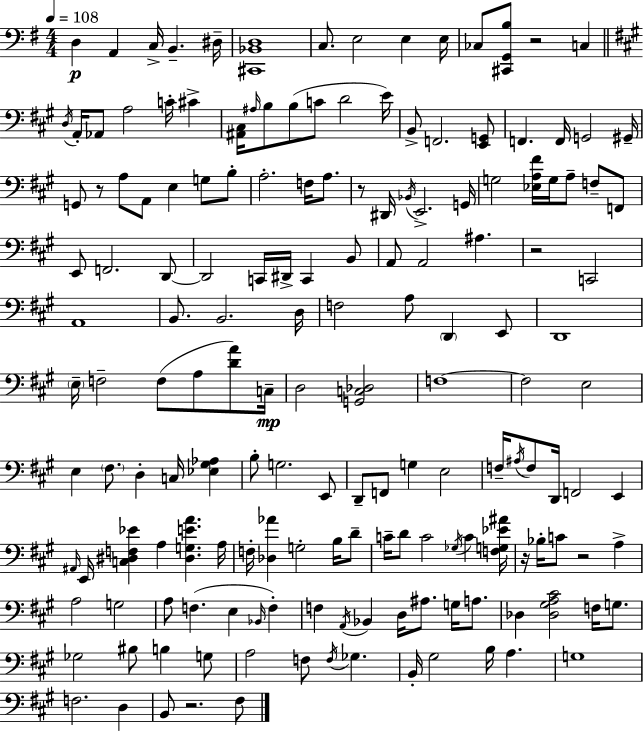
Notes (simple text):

D3/q A2/q C3/s B2/q. D#3/s [C#2,Bb2,D3]/w C3/e. E3/h E3/q E3/s Cb3/e [C#2,G2,B3]/e R/h C3/q {D3/s} A2/s Ab2/e A3/h C4/s C#4/q [A#2,C#3]/s {A#3/s} B3/e B3/e C4/e D4/h E4/s B2/e F2/h. [E2,G2]/e F2/q. F2/s G2/h G#2/s G2/e R/e A3/e A2/e E3/q G3/e B3/e A3/h. F3/s A3/e. R/e D#2/s {Bb2/s} E2/h. G2/s G3/h [Eb3,A3,F#4]/s G3/s A3/e F3/e F2/e E2/e F2/h. D2/e D2/h C2/s D#2/s C2/q B2/e A2/e A2/h A#3/q. R/h C2/h A2/w B2/e. B2/h. D3/s F3/h A3/e D2/q E2/e D2/w E3/s F3/h F3/e A3/e [D4,A4]/e C3/s D3/h [G2,C3,Db3]/h F3/w F3/h E3/h E3/q F#3/e. D3/q C3/s [Eb3,G#3,Ab3]/q B3/e G3/h. E2/e D2/e F2/e G3/q E3/h F3/s {A#3/s} F3/e D2/s F2/h E2/q {A#2/s} E2/s [C3,D#3,F3,Eb4]/q A3/q [D#3,G3,E4,A4]/q. A3/s F3/s [Db3,Ab4]/q G3/h B3/s D4/e C4/s D4/e C4/h {Gb3/s} C4/q [F3,G3,Eb4,A#4]/s R/s Bb3/s C4/e R/h A3/q A3/h G3/h A3/e F3/q. E3/q {Bb2/s} F3/q F3/q {A2/s} Bb2/q D3/s A#3/e. G3/s A3/e. Db3/q [Db3,G#3,A3,C#4]/h F3/s G3/e. Gb3/h B#3/e B3/q G3/e A3/h F3/e {F3/s} Gb3/q. B2/s G#3/h B3/s A3/q. G3/w F3/h. D3/q B2/e R/h. F#3/e